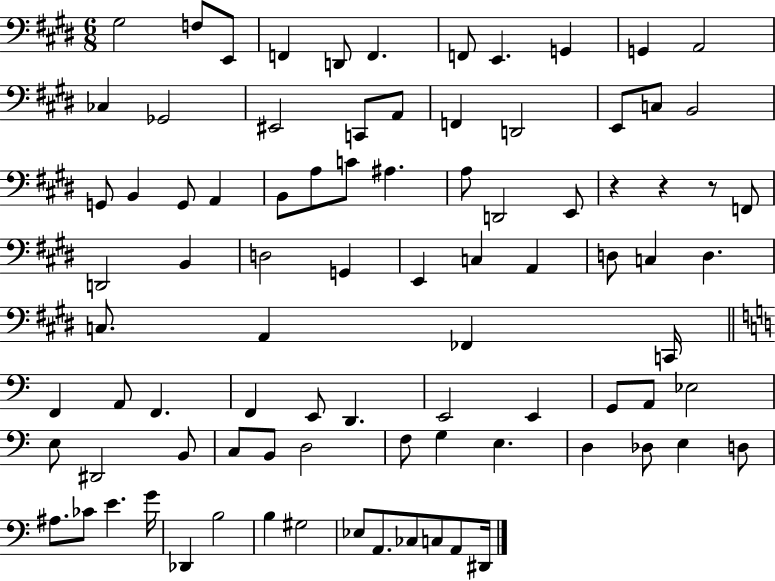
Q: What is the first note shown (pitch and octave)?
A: G#3